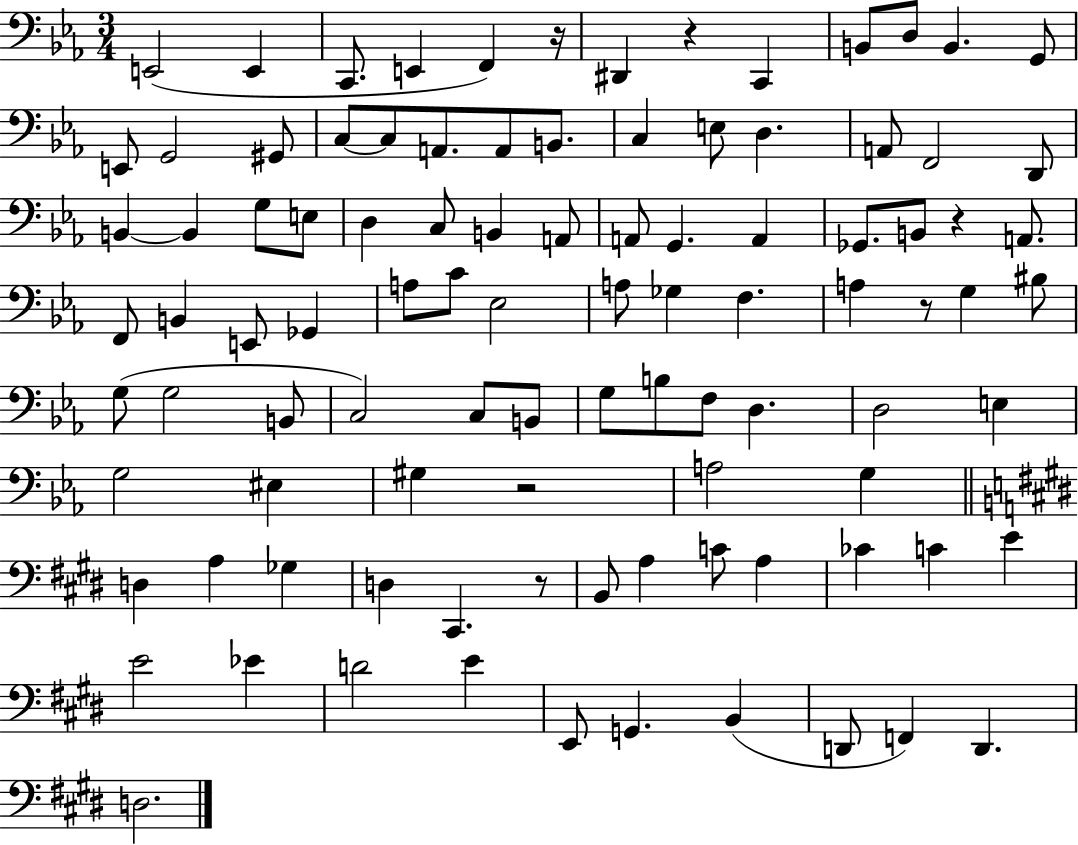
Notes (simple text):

E2/h E2/q C2/e. E2/q F2/q R/s D#2/q R/q C2/q B2/e D3/e B2/q. G2/e E2/e G2/h G#2/e C3/e C3/e A2/e. A2/e B2/e. C3/q E3/e D3/q. A2/e F2/h D2/e B2/q B2/q G3/e E3/e D3/q C3/e B2/q A2/e A2/e G2/q. A2/q Gb2/e. B2/e R/q A2/e. F2/e B2/q E2/e Gb2/q A3/e C4/e Eb3/h A3/e Gb3/q F3/q. A3/q R/e G3/q B#3/e G3/e G3/h B2/e C3/h C3/e B2/e G3/e B3/e F3/e D3/q. D3/h E3/q G3/h E#3/q G#3/q R/h A3/h G3/q D3/q A3/q Gb3/q D3/q C#2/q. R/e B2/e A3/q C4/e A3/q Cb4/q C4/q E4/q E4/h Eb4/q D4/h E4/q E2/e G2/q. B2/q D2/e F2/q D2/q. D3/h.